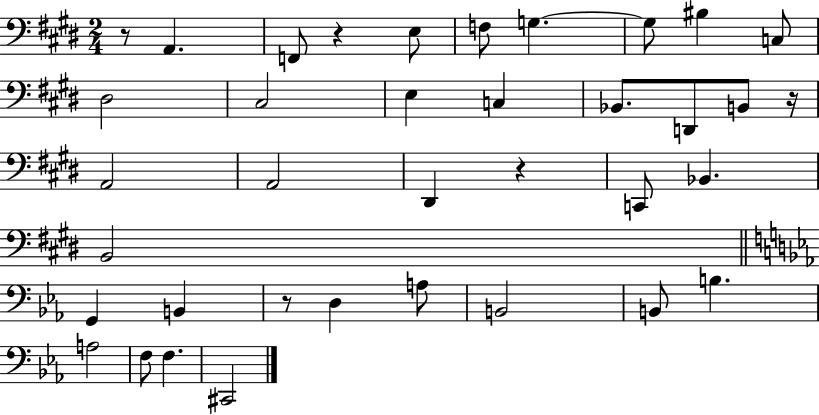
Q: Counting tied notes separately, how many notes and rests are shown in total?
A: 37